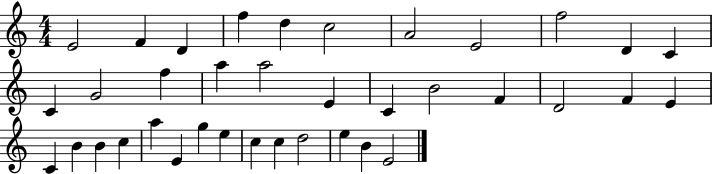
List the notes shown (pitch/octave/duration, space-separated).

E4/h F4/q D4/q F5/q D5/q C5/h A4/h E4/h F5/h D4/q C4/q C4/q G4/h F5/q A5/q A5/h E4/q C4/q B4/h F4/q D4/h F4/q E4/q C4/q B4/q B4/q C5/q A5/q E4/q G5/q E5/q C5/q C5/q D5/h E5/q B4/q E4/h